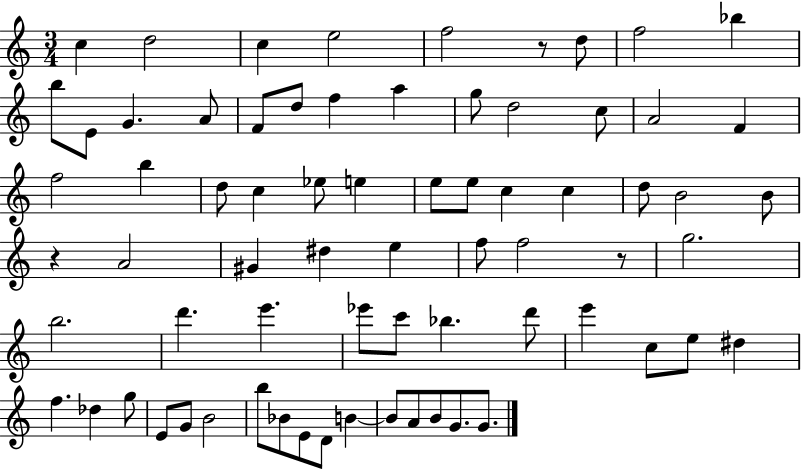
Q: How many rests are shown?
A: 3